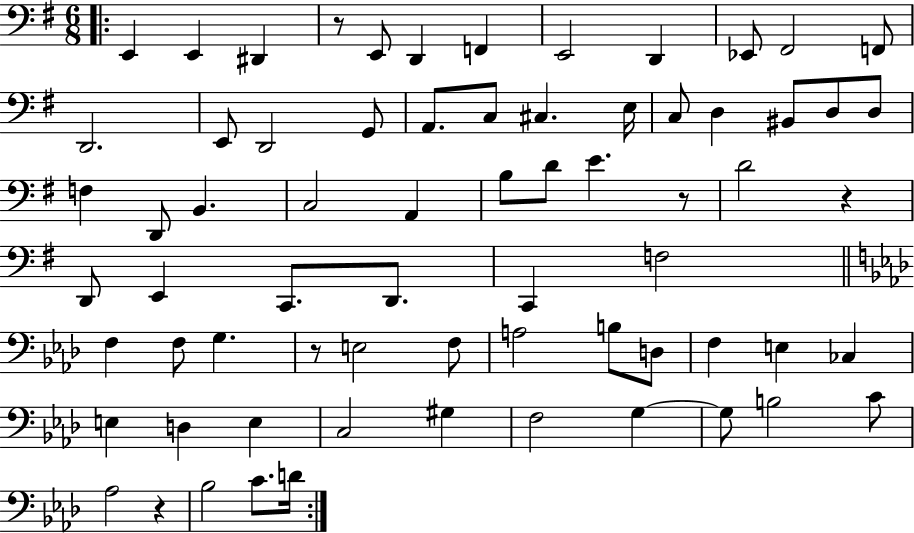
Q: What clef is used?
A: bass